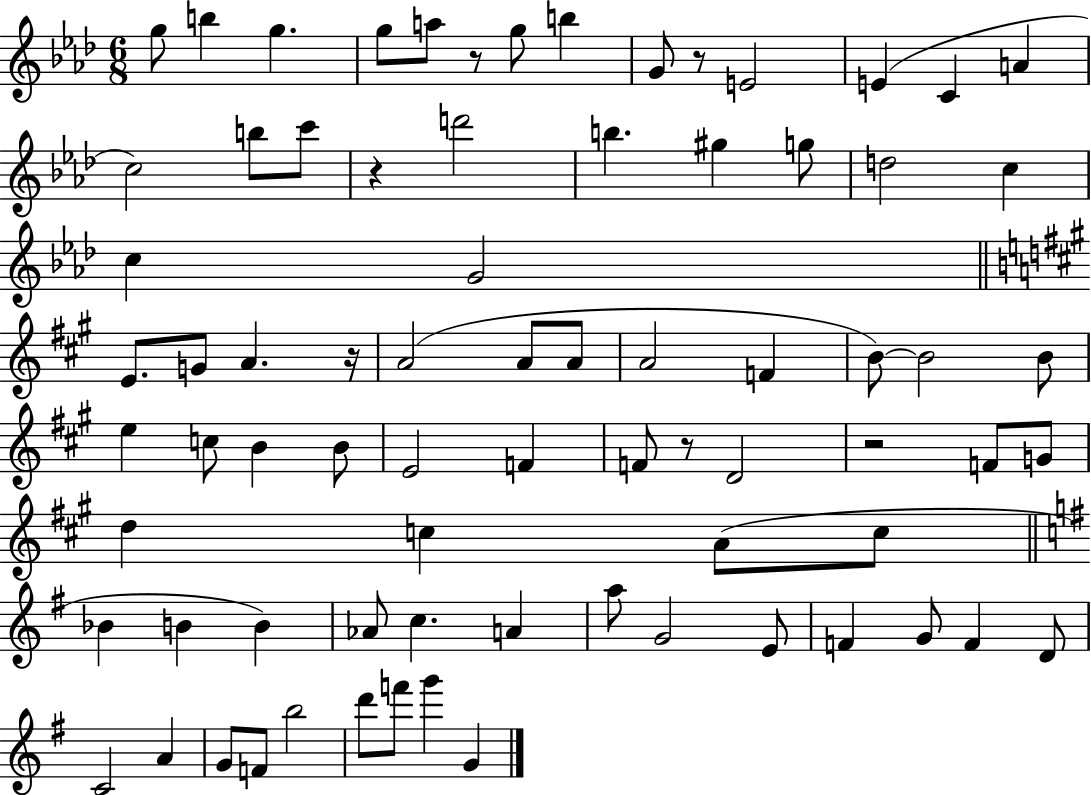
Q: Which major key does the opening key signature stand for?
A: Ab major